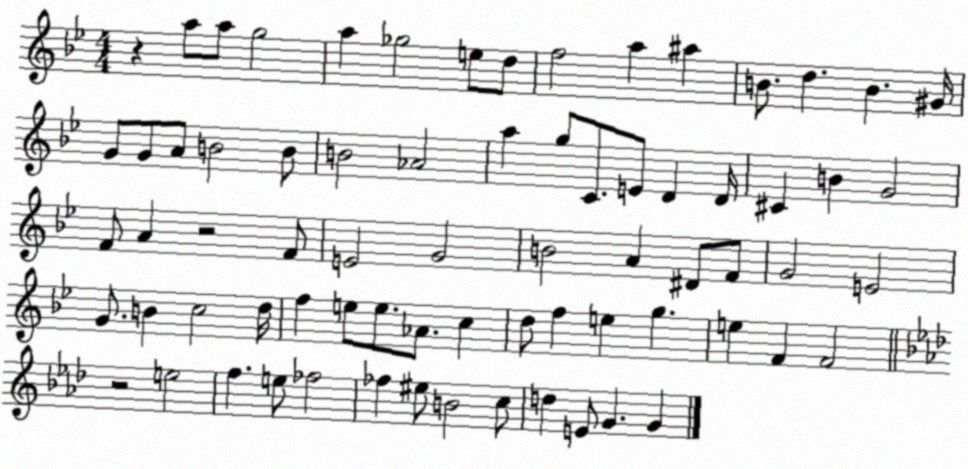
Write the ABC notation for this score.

X:1
T:
M:4/4
L:1/8
K:Bb
z2 a a g4 | a2 _g4 =e d | f4 a2 ^a2 | =B3/2 d3 =B3 ^G/2 |
G G A =B4 =B | =B4 _A4 | a2 g C3/2 =E D2 D/2 | ^C2 =B2 G4 |
F A2 z4 F | =E4 G4 | =B4 A2 ^D F | G4 =E4 |
G3/2 =B2 c4 d/2 | f2 =e =e3/2 _A3/2 c2 | d f2 =e2 g3 | =e2 F2 F4 ||
K:Ab
z4 =e4 | f3 =e _f4 | _f2 ^e =B4 c | =d2 =E G3 G2 |]